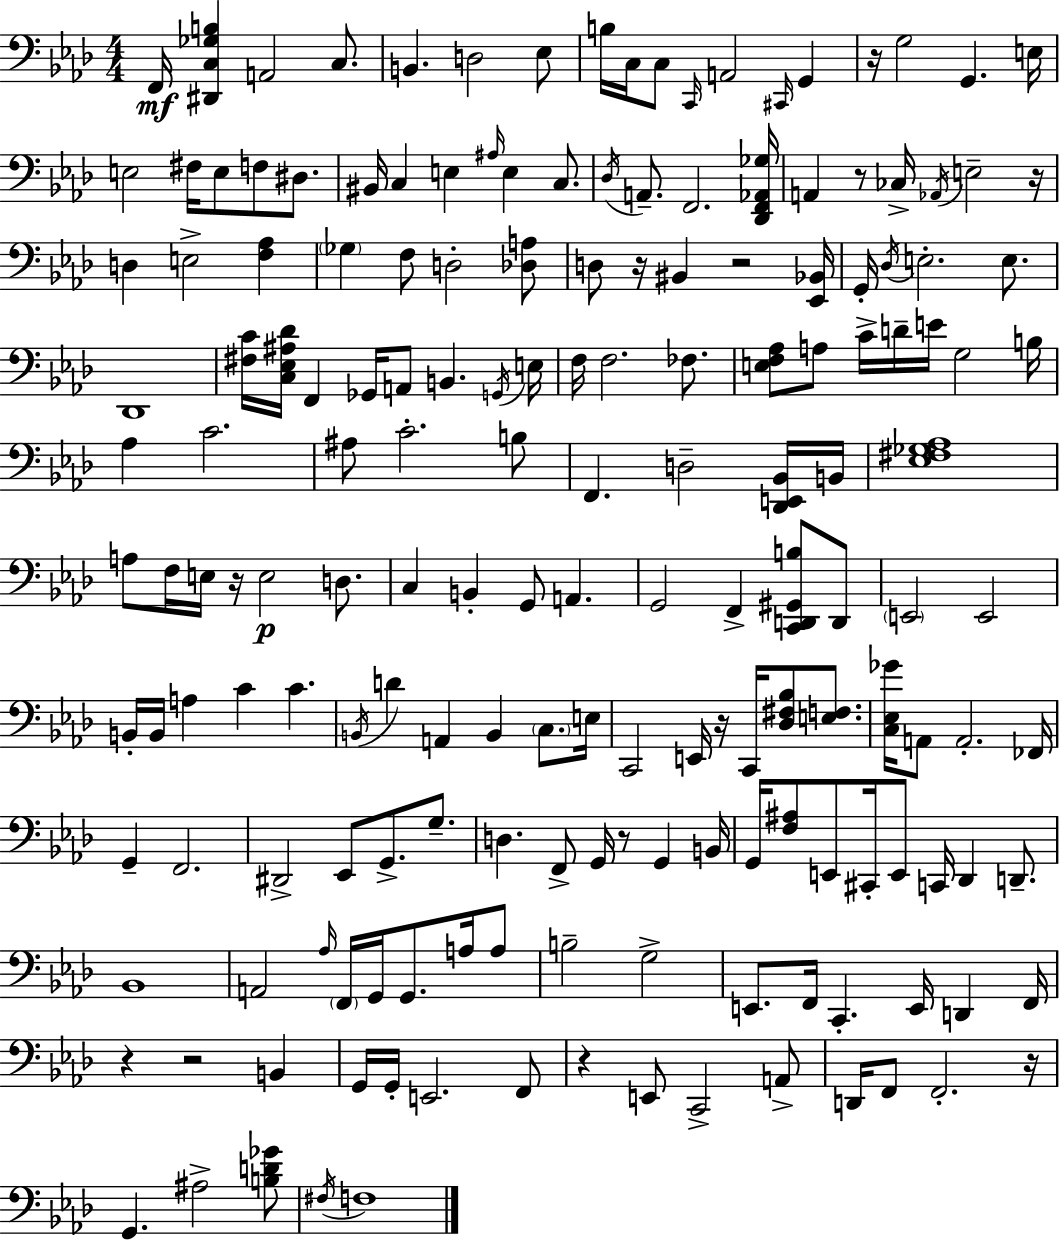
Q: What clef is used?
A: bass